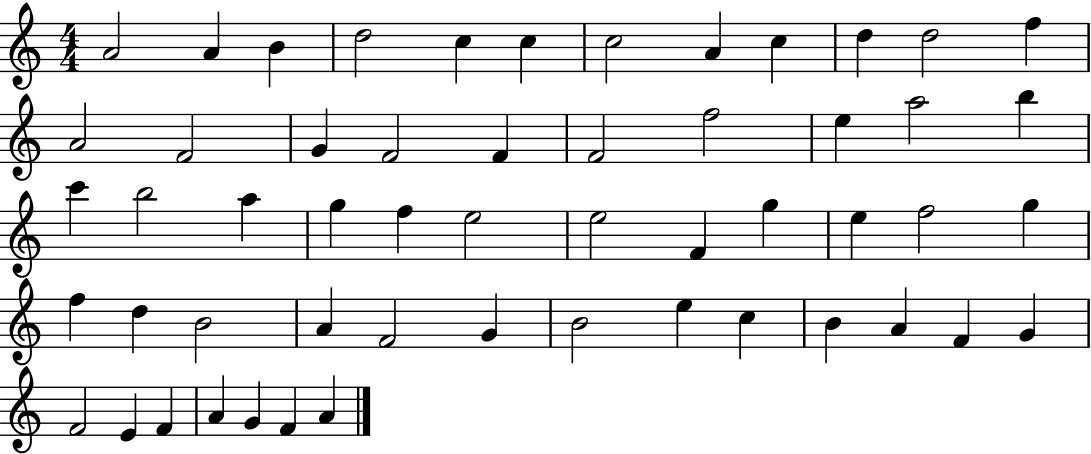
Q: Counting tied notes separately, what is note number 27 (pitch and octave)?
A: F5